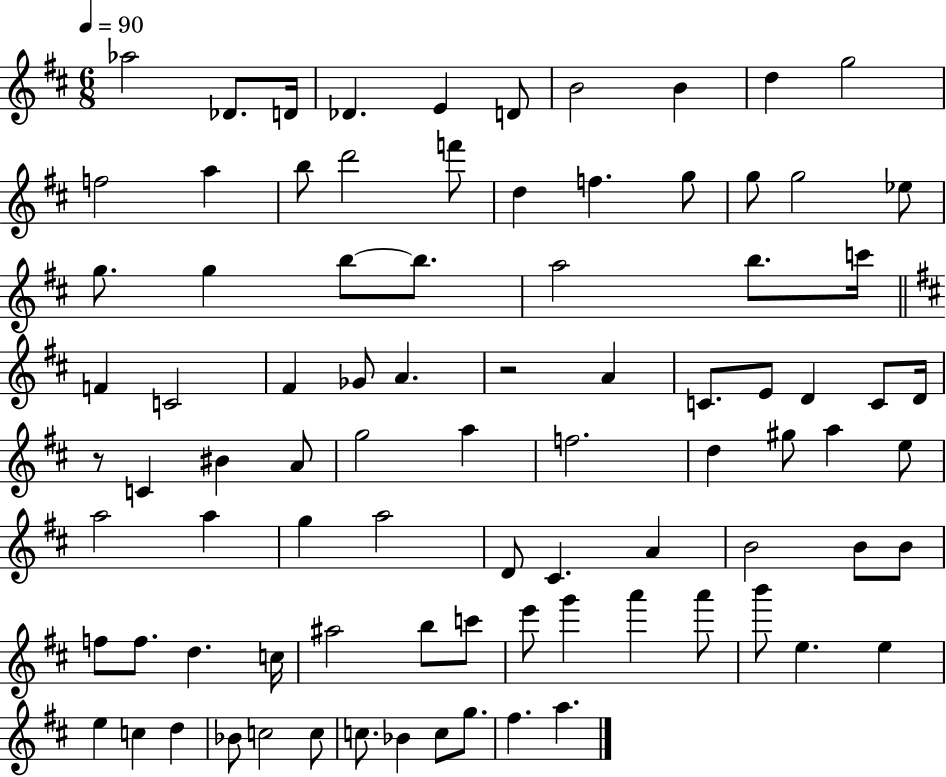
{
  \clef treble
  \numericTimeSignature
  \time 6/8
  \key d \major
  \tempo 4 = 90
  aes''2 des'8. d'16 | des'4. e'4 d'8 | b'2 b'4 | d''4 g''2 | \break f''2 a''4 | b''8 d'''2 f'''8 | d''4 f''4. g''8 | g''8 g''2 ees''8 | \break g''8. g''4 b''8~ b''8. | a''2 b''8. c'''16 | \bar "||" \break \key d \major f'4 c'2 | fis'4 ges'8 a'4. | r2 a'4 | c'8. e'8 d'4 c'8 d'16 | \break r8 c'4 bis'4 a'8 | g''2 a''4 | f''2. | d''4 gis''8 a''4 e''8 | \break a''2 a''4 | g''4 a''2 | d'8 cis'4. a'4 | b'2 b'8 b'8 | \break f''8 f''8. d''4. c''16 | ais''2 b''8 c'''8 | e'''8 g'''4 a'''4 a'''8 | b'''8 e''4. e''4 | \break e''4 c''4 d''4 | bes'8 c''2 c''8 | c''8. bes'4 c''8 g''8. | fis''4. a''4. | \break \bar "|."
}